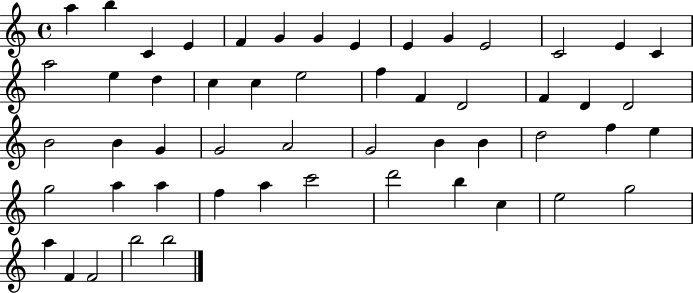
{
  \clef treble
  \time 4/4
  \defaultTimeSignature
  \key c \major
  a''4 b''4 c'4 e'4 | f'4 g'4 g'4 e'4 | e'4 g'4 e'2 | c'2 e'4 c'4 | \break a''2 e''4 d''4 | c''4 c''4 e''2 | f''4 f'4 d'2 | f'4 d'4 d'2 | \break b'2 b'4 g'4 | g'2 a'2 | g'2 b'4 b'4 | d''2 f''4 e''4 | \break g''2 a''4 a''4 | f''4 a''4 c'''2 | d'''2 b''4 c''4 | e''2 g''2 | \break a''4 f'4 f'2 | b''2 b''2 | \bar "|."
}